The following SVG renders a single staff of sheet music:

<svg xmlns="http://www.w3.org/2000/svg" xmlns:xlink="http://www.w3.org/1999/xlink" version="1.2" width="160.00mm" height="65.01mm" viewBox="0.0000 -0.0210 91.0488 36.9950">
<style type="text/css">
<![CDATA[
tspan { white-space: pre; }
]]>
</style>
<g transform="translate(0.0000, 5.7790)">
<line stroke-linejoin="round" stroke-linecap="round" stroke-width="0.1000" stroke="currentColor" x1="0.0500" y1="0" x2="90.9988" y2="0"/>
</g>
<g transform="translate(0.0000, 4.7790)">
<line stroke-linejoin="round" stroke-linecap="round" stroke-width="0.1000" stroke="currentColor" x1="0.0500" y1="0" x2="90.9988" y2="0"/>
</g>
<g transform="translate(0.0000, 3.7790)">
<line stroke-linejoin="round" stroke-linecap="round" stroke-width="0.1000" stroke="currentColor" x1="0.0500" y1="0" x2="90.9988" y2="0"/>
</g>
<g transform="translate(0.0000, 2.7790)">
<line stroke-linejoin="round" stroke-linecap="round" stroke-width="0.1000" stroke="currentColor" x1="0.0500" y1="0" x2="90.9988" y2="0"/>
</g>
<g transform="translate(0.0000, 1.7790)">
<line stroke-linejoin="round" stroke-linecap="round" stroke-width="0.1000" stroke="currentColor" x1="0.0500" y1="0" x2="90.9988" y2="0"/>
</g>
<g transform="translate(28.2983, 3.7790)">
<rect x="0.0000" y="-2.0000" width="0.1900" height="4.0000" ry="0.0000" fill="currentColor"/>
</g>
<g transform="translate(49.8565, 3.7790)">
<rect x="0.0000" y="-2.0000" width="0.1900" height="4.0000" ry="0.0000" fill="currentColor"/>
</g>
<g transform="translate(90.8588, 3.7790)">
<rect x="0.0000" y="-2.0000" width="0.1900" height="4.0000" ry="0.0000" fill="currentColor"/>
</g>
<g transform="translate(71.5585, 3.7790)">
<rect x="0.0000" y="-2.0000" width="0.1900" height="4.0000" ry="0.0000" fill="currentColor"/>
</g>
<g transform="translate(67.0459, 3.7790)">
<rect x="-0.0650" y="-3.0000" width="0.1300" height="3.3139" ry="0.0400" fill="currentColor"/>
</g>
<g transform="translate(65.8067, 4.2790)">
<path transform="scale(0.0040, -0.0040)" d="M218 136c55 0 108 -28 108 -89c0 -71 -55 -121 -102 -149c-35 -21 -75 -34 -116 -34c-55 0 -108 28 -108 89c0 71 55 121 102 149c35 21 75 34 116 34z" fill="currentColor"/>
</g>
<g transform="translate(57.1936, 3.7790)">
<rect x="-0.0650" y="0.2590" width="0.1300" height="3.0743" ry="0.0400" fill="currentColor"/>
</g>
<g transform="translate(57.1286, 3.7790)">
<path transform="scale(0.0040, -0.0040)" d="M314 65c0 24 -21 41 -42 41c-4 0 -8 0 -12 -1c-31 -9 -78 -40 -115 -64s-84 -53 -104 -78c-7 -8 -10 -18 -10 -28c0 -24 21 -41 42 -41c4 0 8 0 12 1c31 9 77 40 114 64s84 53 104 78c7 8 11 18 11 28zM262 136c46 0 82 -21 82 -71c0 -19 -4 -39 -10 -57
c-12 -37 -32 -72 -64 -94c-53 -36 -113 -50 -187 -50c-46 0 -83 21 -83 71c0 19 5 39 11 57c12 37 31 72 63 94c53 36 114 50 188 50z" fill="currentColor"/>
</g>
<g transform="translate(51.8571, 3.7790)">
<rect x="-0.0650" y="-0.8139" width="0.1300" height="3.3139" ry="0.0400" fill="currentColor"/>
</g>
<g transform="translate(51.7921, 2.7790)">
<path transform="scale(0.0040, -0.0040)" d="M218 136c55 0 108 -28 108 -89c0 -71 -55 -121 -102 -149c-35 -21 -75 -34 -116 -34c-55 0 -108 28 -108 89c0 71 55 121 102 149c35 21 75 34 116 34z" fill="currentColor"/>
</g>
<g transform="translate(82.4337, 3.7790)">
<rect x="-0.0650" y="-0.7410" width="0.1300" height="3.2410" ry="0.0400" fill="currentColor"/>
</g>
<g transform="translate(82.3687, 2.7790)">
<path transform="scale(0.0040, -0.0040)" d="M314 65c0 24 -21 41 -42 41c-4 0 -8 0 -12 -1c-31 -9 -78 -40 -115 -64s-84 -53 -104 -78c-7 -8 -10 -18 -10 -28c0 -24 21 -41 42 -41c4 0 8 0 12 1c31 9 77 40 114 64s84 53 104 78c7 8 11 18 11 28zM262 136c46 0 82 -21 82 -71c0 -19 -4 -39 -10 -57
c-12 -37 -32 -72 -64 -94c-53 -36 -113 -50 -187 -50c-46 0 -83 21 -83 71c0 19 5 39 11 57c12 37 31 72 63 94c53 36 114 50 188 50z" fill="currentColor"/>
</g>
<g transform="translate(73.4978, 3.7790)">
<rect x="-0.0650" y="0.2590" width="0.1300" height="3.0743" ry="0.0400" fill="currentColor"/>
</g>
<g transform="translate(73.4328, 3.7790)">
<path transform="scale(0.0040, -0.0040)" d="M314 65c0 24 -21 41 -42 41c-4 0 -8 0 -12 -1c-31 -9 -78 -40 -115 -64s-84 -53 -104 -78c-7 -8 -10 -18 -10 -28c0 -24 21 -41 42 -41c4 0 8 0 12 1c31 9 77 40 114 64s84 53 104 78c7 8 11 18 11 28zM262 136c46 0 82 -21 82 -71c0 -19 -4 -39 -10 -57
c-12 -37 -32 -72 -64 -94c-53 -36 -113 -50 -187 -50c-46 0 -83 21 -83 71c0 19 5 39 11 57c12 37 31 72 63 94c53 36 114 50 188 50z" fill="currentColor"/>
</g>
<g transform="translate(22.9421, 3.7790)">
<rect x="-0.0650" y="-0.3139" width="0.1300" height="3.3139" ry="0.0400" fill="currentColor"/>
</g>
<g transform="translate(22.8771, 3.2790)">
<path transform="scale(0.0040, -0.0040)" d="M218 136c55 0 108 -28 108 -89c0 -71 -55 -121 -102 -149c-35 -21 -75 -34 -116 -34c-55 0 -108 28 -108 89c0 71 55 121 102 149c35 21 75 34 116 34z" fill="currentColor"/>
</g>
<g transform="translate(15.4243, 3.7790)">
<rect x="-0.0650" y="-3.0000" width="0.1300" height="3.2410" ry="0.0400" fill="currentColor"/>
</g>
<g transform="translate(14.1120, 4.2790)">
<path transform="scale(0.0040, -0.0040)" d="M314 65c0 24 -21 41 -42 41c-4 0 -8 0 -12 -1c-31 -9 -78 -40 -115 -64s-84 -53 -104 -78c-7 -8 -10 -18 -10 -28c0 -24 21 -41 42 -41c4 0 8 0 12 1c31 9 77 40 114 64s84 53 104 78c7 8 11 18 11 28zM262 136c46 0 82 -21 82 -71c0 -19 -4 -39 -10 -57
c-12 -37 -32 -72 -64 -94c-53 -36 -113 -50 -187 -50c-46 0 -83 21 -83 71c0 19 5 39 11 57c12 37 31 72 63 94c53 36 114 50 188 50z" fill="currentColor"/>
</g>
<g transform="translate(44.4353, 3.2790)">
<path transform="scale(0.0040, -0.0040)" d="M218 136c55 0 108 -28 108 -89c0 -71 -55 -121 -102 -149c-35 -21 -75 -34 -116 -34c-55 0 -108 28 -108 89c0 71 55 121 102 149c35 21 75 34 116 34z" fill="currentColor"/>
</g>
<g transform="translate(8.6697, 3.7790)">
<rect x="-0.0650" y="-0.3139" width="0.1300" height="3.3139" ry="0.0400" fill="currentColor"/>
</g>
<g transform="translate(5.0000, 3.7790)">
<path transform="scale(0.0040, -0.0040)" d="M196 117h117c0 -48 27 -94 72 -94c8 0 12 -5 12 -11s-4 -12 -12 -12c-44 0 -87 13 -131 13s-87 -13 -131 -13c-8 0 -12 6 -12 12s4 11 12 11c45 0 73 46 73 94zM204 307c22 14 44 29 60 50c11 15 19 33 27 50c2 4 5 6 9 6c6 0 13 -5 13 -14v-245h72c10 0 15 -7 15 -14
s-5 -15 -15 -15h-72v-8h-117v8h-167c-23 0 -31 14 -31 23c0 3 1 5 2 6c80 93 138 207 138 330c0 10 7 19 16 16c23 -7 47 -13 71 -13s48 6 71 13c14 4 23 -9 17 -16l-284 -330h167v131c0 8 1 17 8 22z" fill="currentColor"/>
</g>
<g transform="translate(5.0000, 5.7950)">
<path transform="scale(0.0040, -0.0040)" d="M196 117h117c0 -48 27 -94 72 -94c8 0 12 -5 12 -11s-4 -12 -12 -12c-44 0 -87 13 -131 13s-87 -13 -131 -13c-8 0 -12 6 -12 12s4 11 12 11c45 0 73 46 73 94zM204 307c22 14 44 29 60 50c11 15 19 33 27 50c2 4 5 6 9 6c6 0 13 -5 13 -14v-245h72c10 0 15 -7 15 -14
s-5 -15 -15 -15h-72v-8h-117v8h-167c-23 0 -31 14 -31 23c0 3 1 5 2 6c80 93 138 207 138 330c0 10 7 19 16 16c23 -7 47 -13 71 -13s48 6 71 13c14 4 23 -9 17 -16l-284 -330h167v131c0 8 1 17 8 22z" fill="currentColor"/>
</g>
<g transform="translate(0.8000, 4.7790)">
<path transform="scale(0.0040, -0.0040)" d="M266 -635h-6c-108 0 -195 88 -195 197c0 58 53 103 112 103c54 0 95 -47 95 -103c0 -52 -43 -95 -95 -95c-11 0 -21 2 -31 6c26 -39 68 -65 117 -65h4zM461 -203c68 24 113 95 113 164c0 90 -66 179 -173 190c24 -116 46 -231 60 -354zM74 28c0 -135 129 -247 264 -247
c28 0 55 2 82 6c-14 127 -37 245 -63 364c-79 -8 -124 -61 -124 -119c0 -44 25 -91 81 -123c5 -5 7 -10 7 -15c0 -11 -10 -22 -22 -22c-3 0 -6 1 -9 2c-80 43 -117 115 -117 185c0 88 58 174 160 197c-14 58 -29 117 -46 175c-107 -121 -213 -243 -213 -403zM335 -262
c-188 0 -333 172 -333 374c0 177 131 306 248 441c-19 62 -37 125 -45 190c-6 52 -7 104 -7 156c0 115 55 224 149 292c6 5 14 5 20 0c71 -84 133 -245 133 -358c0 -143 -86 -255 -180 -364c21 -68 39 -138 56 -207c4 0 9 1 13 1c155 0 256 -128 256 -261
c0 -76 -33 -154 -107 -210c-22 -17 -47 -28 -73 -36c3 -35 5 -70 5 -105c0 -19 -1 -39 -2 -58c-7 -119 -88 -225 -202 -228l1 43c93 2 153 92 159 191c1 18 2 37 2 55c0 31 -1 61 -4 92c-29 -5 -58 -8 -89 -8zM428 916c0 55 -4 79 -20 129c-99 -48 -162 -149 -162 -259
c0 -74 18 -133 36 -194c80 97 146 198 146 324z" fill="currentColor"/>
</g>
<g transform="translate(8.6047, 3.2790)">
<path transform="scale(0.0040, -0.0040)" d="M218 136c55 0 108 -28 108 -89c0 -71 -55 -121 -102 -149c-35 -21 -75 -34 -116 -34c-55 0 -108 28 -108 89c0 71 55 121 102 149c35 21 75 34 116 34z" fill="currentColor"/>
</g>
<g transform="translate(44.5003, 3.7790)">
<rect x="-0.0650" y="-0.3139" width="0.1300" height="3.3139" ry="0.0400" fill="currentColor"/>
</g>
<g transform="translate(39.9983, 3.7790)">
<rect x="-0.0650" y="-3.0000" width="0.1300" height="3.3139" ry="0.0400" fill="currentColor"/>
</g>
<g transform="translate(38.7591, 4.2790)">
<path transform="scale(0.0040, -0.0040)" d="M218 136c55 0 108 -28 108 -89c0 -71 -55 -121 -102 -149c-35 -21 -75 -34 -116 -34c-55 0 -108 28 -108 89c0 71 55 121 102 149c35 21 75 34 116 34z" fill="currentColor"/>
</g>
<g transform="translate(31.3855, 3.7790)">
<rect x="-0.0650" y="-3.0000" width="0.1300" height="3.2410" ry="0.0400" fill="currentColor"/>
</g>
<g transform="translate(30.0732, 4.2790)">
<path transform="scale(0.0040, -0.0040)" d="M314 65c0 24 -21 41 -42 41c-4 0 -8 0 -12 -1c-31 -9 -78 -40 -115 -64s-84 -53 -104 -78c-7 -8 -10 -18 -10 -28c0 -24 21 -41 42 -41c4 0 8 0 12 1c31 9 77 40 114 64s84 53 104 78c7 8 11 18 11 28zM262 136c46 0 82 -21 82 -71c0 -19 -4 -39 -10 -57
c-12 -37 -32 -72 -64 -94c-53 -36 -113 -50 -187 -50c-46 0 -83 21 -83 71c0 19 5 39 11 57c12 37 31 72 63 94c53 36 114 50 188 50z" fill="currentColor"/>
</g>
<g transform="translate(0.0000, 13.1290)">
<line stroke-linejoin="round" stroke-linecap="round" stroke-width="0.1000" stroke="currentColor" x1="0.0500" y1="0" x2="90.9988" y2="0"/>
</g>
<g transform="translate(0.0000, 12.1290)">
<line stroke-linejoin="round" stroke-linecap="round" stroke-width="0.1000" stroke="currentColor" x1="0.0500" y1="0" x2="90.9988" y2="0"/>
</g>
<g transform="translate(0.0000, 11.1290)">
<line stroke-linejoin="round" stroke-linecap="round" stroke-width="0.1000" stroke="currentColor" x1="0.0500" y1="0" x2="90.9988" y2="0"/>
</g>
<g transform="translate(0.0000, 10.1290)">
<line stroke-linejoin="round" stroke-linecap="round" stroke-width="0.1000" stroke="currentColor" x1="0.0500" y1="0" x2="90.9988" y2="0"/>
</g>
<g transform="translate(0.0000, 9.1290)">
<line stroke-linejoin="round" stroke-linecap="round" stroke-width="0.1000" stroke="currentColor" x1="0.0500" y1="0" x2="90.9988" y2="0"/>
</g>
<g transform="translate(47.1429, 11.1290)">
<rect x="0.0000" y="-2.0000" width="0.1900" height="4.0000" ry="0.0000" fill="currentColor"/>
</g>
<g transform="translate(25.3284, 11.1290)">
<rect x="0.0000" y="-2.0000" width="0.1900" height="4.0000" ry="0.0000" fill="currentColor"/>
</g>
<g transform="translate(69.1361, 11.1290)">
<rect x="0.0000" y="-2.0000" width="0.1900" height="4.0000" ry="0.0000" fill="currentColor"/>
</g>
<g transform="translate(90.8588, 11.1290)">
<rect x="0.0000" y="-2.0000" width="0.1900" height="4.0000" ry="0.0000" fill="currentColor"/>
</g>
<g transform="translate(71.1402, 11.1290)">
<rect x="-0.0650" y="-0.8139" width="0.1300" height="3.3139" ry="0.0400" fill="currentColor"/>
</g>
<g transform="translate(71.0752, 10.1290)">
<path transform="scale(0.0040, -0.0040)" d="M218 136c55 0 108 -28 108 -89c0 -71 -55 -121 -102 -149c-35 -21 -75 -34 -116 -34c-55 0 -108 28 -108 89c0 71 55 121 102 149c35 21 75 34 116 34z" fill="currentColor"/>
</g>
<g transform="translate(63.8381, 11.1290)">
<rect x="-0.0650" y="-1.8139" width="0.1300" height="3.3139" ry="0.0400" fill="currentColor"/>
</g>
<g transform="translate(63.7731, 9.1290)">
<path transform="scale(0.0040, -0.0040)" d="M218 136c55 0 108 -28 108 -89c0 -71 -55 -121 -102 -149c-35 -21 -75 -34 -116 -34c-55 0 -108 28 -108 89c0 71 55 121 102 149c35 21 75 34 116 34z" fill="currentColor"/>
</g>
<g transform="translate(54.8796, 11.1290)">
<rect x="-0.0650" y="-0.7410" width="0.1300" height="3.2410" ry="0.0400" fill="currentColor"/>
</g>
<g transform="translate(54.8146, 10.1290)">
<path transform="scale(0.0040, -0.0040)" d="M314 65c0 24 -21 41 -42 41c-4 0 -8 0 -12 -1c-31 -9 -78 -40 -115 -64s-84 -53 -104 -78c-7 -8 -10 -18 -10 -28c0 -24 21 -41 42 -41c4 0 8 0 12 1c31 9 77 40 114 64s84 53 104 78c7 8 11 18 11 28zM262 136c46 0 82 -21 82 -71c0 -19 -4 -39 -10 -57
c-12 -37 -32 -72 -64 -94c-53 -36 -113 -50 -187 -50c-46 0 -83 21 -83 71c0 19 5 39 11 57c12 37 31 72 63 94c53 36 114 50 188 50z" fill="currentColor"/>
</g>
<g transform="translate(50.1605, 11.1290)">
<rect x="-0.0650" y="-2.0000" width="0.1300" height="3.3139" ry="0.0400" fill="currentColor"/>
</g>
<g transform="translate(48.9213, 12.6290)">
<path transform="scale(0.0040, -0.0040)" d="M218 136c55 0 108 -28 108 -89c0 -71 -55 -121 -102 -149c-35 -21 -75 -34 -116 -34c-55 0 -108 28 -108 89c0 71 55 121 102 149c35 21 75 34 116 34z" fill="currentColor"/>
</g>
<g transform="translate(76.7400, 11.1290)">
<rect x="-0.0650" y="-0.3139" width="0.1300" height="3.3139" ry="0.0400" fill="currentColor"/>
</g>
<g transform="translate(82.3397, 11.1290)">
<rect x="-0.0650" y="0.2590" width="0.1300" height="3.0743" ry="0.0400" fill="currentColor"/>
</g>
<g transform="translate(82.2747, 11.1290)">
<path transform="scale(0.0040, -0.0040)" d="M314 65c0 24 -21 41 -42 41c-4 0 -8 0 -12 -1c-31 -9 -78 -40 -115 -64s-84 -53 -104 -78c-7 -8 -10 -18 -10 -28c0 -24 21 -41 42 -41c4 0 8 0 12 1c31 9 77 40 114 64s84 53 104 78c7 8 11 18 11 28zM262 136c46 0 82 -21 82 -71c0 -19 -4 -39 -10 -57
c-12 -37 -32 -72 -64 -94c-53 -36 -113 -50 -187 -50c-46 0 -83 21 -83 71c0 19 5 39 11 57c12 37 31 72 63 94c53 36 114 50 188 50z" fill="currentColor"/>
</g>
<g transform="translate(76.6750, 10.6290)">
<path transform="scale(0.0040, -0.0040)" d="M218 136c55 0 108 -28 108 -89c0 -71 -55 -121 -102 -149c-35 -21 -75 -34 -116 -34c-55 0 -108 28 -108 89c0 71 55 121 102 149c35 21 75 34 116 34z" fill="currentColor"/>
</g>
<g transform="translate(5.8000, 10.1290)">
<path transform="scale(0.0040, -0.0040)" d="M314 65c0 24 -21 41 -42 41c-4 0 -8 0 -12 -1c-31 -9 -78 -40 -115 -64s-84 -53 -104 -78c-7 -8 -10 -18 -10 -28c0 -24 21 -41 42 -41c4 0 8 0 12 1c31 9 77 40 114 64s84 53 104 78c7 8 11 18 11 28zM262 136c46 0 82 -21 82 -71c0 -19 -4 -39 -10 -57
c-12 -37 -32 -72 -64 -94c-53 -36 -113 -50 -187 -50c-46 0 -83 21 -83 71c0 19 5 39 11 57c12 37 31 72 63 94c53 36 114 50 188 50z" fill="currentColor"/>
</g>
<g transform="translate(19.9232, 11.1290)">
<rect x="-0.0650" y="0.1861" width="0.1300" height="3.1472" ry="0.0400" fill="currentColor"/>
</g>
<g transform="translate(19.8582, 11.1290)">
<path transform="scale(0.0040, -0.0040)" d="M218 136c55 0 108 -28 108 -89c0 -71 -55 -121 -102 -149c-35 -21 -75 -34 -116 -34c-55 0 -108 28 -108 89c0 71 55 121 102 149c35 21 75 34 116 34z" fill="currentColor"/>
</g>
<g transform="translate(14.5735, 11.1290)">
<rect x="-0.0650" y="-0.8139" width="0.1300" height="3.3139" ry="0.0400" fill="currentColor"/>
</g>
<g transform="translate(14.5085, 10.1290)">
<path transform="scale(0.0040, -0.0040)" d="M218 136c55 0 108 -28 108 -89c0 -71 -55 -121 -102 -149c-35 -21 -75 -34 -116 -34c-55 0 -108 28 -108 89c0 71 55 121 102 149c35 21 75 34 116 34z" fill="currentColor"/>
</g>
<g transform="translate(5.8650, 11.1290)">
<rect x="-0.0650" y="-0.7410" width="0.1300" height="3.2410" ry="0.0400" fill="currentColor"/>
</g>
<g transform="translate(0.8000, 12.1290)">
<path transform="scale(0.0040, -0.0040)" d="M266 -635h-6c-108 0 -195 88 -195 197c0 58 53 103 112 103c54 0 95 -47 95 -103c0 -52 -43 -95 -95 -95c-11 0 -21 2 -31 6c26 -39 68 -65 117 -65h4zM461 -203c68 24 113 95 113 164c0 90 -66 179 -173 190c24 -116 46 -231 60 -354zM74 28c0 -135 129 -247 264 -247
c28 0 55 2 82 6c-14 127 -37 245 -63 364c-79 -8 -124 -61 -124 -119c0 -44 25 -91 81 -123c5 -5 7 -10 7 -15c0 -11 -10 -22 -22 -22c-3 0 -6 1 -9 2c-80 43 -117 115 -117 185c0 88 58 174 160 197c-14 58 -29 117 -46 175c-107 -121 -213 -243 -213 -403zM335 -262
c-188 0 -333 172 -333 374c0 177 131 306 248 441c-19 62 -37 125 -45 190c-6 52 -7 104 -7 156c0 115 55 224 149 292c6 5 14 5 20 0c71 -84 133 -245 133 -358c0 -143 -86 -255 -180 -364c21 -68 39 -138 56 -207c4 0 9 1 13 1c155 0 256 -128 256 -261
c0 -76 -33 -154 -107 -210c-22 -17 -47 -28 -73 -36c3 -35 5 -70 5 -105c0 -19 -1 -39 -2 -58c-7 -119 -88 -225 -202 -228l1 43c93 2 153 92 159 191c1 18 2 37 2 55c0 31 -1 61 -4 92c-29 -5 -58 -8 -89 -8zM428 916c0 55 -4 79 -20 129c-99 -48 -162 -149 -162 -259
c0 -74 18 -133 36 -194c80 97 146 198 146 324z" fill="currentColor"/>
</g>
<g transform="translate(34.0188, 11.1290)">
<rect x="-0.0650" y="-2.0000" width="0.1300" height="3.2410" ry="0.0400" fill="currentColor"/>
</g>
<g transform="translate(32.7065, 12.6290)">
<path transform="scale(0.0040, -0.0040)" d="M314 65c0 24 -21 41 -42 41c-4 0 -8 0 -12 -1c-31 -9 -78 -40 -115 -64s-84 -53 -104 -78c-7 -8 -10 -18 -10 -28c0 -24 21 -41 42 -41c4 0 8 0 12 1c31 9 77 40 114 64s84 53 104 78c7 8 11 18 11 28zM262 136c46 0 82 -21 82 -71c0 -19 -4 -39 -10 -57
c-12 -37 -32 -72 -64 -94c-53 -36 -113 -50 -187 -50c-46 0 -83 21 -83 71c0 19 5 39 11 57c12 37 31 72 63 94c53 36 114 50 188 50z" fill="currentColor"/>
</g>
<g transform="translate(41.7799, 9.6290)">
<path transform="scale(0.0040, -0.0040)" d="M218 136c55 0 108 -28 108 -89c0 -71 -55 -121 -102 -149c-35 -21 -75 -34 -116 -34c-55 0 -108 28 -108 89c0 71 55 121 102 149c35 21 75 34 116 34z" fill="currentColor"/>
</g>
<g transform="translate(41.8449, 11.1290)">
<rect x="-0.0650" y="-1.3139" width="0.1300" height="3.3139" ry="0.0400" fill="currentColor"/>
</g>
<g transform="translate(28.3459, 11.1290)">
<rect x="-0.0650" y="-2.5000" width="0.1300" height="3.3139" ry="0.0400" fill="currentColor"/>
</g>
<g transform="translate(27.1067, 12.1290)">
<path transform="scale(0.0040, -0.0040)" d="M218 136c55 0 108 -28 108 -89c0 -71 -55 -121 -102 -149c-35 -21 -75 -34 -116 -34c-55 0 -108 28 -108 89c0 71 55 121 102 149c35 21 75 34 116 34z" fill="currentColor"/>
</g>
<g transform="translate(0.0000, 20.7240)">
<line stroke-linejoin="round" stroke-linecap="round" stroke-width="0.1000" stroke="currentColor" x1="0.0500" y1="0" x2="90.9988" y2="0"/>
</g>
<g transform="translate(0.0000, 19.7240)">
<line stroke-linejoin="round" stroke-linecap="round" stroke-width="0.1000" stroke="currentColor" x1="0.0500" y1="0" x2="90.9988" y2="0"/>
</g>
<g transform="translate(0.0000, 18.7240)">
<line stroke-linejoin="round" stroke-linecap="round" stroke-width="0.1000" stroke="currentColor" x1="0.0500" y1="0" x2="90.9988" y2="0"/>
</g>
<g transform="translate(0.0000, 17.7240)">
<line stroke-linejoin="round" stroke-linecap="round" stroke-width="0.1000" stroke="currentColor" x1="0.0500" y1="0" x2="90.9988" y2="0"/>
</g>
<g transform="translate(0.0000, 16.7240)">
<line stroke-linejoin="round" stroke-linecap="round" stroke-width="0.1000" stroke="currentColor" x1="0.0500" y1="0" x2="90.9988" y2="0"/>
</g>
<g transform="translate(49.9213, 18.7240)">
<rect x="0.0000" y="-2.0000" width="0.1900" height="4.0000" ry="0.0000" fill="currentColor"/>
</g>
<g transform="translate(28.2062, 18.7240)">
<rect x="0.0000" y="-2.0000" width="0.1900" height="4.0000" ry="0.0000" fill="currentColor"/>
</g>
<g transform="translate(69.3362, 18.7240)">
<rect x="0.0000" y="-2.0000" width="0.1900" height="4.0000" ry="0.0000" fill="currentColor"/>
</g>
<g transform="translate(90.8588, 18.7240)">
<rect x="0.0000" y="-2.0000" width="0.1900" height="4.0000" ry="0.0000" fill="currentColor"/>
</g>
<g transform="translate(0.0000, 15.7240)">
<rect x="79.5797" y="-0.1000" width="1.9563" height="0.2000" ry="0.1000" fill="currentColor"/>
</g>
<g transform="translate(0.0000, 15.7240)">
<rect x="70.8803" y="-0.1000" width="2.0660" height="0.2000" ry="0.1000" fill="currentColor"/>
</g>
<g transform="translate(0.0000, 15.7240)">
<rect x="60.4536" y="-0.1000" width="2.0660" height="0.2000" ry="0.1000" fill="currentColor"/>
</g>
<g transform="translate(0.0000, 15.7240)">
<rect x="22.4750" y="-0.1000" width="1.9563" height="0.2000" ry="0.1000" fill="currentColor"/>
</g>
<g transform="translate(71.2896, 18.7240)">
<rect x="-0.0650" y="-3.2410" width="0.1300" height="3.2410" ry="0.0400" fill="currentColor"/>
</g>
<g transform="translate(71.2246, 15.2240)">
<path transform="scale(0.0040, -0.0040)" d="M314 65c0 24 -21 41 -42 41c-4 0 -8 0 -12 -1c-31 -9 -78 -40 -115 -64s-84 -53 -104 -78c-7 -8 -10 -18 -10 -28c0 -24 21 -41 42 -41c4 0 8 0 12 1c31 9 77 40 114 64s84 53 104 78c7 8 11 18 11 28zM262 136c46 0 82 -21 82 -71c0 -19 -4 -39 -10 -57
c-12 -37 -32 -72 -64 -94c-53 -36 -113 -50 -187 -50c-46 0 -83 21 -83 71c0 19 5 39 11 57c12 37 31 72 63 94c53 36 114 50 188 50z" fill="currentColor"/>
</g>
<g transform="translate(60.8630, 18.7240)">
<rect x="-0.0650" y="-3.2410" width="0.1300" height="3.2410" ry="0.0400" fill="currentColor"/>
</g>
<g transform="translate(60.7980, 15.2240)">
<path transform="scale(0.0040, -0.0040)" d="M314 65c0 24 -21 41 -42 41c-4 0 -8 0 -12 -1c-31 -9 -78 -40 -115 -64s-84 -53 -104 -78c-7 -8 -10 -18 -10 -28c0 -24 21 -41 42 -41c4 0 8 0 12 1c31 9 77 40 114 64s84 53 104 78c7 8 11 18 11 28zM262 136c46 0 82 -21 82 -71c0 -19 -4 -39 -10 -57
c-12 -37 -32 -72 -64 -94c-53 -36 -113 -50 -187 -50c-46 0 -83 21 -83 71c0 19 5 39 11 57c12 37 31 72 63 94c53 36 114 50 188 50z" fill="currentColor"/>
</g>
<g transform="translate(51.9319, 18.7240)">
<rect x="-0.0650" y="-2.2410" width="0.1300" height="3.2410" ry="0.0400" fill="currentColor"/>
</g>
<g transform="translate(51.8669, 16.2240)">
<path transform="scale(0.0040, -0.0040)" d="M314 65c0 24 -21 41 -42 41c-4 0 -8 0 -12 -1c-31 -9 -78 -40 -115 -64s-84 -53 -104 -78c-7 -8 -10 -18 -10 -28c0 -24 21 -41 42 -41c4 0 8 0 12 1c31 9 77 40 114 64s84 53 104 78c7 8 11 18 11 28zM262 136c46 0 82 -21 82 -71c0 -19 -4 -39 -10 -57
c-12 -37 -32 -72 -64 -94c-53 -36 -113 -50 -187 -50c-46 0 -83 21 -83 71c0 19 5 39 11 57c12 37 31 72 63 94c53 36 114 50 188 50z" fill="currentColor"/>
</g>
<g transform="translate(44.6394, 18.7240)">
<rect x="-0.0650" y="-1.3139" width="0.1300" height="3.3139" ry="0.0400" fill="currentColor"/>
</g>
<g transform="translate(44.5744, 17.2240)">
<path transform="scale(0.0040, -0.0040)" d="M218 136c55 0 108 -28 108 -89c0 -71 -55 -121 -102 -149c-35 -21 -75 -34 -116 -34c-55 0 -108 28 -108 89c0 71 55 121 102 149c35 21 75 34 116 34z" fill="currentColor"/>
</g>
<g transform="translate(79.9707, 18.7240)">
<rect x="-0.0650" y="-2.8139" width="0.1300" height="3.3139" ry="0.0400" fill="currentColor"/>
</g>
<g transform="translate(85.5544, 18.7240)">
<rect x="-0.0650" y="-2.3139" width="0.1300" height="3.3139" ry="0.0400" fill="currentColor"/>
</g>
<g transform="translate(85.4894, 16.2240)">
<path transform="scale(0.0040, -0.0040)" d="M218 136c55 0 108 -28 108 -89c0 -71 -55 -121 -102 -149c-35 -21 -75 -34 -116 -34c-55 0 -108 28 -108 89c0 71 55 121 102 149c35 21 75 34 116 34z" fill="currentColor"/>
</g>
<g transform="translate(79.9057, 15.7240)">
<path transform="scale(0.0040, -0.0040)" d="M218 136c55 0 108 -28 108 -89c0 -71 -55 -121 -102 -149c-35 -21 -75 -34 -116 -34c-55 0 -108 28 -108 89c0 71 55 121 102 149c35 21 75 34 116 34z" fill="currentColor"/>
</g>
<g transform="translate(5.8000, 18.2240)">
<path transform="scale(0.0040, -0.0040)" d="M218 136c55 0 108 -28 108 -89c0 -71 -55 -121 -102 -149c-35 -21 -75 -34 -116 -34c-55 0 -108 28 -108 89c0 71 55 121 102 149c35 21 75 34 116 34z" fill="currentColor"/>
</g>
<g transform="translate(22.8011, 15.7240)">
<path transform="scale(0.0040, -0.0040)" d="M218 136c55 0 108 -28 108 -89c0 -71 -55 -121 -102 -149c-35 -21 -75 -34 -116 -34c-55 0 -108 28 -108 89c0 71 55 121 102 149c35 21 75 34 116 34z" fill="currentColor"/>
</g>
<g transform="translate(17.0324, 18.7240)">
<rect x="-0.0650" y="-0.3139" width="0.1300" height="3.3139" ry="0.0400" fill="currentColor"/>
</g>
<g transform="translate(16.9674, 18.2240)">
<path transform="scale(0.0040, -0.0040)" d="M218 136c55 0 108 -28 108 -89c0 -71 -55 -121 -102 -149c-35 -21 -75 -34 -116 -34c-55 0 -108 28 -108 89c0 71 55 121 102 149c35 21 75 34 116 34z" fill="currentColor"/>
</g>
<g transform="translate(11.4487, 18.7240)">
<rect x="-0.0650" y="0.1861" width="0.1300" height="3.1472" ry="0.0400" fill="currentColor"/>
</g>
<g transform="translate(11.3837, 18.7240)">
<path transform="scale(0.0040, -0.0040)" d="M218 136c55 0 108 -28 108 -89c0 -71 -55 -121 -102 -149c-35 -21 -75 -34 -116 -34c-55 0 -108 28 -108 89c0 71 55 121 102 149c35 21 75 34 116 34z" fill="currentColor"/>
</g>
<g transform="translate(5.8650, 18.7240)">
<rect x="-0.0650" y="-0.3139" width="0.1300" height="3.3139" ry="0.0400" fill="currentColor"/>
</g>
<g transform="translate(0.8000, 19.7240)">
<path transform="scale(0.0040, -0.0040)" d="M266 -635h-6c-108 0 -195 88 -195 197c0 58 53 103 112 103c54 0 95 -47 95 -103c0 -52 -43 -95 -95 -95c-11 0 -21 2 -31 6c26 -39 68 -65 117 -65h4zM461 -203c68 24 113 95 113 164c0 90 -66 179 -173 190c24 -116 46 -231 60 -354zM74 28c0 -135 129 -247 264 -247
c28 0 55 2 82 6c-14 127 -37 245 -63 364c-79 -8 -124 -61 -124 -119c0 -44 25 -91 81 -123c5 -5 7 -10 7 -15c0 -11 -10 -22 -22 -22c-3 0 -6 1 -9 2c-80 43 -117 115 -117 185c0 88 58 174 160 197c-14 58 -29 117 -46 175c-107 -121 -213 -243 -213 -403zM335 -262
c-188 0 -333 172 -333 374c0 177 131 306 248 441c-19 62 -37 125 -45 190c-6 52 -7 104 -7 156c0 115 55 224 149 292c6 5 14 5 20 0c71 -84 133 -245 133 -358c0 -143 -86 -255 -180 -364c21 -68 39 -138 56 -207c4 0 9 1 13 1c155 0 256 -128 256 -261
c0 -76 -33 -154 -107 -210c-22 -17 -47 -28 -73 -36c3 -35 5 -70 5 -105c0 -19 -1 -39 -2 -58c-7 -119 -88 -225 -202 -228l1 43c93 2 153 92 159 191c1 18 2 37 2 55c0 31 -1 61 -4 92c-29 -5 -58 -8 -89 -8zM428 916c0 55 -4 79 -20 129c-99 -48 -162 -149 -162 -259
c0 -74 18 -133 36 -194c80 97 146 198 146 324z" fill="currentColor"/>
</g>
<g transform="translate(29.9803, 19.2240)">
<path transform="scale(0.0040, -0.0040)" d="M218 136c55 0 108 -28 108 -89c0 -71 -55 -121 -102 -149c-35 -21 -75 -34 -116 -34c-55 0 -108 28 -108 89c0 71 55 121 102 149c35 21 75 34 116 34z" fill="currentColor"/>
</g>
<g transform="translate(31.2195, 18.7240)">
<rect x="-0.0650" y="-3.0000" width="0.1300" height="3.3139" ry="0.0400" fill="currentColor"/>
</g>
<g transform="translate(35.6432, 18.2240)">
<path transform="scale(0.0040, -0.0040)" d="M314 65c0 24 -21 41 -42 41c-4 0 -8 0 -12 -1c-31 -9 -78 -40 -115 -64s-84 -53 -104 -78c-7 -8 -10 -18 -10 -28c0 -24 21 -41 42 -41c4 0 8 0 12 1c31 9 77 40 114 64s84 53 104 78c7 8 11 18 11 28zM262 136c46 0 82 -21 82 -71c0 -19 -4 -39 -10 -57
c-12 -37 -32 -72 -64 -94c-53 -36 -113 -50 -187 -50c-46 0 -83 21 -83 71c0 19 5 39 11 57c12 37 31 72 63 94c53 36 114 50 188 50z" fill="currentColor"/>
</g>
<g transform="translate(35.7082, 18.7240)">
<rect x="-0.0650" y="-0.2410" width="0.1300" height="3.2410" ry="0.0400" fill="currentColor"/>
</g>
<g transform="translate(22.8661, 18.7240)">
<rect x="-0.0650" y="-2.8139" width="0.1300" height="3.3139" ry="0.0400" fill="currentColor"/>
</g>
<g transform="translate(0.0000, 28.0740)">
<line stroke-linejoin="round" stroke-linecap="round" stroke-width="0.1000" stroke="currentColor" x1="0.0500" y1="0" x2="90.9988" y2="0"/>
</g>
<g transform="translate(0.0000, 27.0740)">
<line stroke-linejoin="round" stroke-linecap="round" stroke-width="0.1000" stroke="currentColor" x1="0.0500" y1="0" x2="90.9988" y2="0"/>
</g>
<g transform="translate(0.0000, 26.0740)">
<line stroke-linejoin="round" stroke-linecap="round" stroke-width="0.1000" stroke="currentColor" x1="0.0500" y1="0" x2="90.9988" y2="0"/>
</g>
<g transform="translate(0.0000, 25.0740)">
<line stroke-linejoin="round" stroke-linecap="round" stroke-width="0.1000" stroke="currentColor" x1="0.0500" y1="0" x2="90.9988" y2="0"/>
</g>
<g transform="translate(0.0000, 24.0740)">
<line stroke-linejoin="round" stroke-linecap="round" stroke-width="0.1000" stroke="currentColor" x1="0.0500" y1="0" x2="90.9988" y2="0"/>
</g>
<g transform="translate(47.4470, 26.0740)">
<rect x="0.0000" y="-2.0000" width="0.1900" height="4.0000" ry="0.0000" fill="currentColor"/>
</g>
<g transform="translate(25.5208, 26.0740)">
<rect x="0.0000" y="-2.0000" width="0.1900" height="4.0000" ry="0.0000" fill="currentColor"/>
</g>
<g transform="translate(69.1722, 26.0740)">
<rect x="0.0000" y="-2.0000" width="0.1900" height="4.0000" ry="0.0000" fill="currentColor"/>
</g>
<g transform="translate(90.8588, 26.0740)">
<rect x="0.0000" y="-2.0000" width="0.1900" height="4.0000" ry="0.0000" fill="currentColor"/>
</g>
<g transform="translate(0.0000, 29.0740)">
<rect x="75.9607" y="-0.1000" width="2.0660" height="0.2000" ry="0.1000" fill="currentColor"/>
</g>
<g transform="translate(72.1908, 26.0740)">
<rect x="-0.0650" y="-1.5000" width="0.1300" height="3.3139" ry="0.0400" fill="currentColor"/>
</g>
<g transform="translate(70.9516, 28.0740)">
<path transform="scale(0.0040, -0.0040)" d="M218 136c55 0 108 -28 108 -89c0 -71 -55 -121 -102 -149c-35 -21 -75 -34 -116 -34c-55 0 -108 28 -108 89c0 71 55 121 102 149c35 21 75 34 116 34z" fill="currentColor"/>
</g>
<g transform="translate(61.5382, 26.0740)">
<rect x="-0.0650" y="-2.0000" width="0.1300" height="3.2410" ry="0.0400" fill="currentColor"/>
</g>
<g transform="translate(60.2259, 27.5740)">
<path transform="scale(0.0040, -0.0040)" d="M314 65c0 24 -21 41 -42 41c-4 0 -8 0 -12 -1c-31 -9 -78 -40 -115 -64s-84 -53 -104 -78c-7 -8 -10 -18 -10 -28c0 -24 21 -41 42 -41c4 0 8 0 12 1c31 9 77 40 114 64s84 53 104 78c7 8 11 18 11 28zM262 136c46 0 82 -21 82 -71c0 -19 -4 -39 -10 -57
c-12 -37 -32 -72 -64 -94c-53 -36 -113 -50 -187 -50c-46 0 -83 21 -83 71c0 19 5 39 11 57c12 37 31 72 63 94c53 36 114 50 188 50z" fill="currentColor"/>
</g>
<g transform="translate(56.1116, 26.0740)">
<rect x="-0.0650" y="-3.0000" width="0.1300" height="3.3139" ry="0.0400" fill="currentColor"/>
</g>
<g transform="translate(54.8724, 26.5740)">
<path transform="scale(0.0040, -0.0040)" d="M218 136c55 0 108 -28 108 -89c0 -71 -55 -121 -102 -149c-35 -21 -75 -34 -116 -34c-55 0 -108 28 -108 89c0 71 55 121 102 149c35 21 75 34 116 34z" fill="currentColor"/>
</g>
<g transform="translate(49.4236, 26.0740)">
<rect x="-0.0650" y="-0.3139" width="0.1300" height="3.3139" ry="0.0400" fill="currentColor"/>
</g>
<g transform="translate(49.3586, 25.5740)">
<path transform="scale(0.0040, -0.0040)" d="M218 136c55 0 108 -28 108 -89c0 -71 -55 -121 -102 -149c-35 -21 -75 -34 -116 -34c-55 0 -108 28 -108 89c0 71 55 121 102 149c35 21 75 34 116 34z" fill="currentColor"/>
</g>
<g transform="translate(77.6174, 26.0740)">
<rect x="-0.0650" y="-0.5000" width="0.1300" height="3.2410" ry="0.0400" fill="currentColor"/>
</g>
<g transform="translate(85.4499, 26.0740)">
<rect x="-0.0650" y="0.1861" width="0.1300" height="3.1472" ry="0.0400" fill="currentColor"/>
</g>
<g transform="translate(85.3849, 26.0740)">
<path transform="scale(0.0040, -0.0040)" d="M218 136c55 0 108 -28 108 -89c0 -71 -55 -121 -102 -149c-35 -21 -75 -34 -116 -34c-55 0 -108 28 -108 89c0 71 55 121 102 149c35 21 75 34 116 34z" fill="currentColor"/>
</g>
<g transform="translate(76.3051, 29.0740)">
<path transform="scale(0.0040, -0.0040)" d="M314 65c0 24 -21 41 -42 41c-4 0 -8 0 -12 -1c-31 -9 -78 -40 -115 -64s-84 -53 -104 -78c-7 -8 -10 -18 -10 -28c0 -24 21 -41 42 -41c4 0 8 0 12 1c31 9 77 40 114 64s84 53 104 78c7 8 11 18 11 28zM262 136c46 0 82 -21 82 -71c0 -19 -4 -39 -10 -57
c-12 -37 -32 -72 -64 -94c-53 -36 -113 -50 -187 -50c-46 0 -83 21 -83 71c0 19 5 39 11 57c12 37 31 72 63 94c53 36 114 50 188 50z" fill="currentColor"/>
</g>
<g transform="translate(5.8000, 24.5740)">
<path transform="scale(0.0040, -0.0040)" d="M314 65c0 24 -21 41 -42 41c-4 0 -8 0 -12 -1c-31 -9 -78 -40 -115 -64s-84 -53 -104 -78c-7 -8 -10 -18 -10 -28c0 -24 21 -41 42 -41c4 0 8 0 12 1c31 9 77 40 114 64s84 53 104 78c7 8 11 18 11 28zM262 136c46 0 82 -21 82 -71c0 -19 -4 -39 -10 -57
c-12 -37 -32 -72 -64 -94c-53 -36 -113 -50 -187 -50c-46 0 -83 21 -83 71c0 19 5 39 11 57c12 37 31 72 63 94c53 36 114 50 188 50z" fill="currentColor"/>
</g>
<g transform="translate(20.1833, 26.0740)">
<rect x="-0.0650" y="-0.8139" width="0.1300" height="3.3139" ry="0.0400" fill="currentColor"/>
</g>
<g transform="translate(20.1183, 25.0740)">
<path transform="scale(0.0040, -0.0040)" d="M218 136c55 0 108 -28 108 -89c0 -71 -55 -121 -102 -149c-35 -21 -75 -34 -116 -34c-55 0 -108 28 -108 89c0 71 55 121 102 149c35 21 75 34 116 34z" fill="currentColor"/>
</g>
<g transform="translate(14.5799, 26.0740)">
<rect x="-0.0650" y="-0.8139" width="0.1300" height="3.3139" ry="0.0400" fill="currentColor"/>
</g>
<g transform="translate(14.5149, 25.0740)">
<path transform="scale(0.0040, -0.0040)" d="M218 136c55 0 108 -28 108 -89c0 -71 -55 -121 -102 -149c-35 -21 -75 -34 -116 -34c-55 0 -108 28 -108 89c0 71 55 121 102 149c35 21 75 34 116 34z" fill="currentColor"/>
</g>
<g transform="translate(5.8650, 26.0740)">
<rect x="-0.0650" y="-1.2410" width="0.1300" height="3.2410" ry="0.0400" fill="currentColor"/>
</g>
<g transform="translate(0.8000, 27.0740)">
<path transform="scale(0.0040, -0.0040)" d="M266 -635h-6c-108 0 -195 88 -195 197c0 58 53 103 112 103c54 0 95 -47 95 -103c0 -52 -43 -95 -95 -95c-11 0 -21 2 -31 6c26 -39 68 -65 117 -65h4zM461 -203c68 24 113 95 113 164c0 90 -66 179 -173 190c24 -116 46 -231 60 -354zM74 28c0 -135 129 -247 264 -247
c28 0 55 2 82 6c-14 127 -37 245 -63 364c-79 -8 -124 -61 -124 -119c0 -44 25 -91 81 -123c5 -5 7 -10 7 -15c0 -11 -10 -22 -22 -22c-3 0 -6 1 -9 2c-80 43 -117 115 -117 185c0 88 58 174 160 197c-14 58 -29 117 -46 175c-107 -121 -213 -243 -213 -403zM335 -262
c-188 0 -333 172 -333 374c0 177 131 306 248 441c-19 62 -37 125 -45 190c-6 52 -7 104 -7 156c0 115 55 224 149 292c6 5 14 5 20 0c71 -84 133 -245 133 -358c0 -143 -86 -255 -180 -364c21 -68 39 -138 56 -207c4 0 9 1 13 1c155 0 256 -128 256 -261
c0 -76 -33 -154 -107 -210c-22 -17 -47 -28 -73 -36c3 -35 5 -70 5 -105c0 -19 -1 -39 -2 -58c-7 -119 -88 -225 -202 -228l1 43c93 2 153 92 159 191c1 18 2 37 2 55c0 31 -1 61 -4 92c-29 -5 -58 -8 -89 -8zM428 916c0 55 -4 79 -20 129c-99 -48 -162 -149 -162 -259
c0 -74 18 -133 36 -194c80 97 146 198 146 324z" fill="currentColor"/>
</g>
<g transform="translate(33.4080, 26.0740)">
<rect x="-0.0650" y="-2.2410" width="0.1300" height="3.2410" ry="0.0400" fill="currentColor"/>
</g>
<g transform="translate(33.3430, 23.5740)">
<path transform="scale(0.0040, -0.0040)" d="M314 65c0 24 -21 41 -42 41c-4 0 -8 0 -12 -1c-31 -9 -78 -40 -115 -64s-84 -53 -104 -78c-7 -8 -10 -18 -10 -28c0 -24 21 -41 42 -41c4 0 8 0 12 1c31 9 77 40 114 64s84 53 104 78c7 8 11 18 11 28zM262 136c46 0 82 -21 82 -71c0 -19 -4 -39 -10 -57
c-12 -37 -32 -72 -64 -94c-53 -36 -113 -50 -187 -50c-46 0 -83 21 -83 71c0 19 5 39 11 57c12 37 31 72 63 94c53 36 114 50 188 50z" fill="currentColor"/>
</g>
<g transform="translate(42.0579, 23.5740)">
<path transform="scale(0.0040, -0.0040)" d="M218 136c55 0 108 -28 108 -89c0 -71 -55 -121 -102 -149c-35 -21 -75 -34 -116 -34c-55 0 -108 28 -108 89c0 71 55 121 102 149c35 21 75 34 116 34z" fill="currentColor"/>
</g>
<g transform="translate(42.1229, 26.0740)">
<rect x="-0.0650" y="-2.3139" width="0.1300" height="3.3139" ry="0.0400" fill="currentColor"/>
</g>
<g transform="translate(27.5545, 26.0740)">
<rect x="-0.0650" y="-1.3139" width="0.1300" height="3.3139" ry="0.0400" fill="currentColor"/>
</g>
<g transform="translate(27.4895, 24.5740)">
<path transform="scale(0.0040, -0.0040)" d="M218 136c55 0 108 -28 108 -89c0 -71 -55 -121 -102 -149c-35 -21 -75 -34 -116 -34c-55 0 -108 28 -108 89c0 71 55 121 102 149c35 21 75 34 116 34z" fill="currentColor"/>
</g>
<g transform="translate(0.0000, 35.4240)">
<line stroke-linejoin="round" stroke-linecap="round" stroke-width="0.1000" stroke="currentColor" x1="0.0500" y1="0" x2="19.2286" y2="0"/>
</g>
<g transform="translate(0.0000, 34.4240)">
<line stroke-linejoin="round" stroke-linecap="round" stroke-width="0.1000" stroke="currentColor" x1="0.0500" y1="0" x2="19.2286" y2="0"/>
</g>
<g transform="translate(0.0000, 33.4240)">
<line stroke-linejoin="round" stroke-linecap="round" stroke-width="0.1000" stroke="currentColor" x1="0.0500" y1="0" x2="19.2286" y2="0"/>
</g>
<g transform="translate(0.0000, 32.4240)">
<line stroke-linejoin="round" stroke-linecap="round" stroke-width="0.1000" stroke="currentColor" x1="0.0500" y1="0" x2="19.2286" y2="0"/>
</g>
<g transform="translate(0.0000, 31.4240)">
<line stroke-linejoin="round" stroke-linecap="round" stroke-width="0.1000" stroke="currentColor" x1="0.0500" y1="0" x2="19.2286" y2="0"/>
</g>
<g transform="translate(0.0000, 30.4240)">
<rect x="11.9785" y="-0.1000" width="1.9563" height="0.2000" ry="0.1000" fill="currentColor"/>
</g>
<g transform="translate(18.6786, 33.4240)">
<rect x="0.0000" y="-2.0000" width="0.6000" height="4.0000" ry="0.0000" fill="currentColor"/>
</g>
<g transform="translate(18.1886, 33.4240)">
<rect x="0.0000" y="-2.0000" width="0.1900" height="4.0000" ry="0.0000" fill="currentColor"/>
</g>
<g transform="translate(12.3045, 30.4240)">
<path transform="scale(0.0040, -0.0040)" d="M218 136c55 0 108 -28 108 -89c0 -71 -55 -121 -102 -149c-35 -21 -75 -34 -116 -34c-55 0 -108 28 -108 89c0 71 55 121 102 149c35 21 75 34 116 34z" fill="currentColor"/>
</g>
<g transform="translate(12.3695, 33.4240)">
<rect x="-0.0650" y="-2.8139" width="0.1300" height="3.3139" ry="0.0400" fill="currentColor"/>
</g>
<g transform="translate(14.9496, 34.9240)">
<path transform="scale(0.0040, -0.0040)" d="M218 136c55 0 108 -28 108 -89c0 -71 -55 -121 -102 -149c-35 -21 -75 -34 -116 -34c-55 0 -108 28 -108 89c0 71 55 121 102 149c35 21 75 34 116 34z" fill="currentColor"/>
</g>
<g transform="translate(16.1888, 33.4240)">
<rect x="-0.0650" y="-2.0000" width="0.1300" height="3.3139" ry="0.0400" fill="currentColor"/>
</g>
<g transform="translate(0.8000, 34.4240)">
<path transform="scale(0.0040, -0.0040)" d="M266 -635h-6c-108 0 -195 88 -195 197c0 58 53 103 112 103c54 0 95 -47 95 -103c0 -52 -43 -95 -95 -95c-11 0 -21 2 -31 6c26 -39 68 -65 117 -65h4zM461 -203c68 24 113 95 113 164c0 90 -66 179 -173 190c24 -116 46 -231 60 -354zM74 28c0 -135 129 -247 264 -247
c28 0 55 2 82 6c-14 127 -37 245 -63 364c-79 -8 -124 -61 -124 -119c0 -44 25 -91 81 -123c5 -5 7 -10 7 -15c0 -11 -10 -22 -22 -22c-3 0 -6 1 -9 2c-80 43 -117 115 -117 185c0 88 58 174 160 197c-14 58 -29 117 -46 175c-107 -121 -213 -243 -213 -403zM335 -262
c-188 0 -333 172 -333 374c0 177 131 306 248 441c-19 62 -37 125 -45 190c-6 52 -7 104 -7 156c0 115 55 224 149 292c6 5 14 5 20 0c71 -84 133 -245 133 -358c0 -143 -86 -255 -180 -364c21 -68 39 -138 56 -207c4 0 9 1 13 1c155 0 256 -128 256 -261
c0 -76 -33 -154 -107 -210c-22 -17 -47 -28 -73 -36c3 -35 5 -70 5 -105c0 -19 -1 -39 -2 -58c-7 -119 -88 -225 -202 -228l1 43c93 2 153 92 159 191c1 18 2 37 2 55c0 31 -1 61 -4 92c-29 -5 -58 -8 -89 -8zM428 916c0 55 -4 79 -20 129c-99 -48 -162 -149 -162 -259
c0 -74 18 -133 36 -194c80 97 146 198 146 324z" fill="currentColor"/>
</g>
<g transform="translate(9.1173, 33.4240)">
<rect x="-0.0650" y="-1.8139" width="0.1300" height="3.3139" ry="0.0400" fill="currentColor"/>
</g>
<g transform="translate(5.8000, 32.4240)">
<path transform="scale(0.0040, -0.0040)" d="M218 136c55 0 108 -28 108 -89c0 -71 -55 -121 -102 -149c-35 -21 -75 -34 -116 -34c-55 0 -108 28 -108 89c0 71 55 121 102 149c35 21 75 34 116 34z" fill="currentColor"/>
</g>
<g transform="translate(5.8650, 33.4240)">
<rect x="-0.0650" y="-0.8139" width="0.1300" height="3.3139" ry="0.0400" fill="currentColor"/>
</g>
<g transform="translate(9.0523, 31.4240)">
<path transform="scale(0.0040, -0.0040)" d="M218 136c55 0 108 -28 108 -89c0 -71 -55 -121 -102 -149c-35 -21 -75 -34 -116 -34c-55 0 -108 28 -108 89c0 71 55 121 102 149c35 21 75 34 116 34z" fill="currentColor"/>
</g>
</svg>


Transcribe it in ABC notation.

X:1
T:
M:4/4
L:1/8
K:C
c2 A4 c2 | A4 A2 c2 | d2 B4 A2 | B4 d4 |
d4 d2 B2 | G2 F4 e2 | F2 d4 f2 | d2 c2 B4 |
c2 B2 c2 a2 | A2 c4 e2 | g4 b4 | b4 a2 g2 |
e4 d2 d2 | e2 g4 g2 | c2 A2 F4 | E2 C4 B2 |
d2 f2 a2 F2 |]